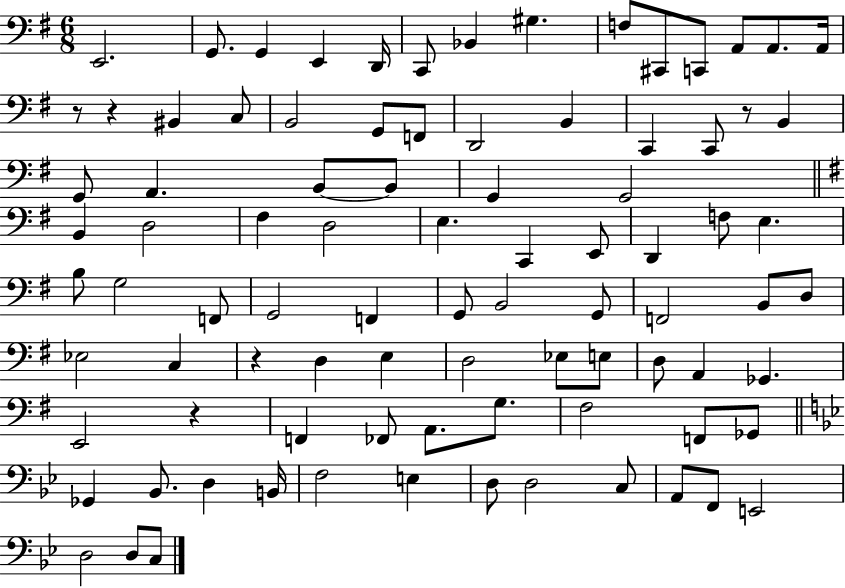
X:1
T:
M:6/8
L:1/8
K:G clef=bass
E,,6 | G,,3/2 G,,2 E,,2 D,,/2 | C,, _B,,2 ^G,3 | =F, ^C,, =C,, A,, A,,3/2 A,,/2 |
z z2 ^B,,2 C, | B,,4 G,, =F,, | D,,4 B,,2 | C,,2 C,, z B,,2 |
G,, A,,3 B,,- B,, | G,,2 G,,4 ||
K:G clef=bass
B,,2 D,4 | F,2 D,4 | E,3 C,,2 E,, | D,,2 =F, E,3 |
B, G,4 =F,, | G,,4 =F,,2 | G,, B,,4 G,, | =F,,4 B,, D, |
_E,4 C,2 | z2 D,2 E,2 | D,4 _E, =E, | D, A,,2 _G,,3 |
E,,4 z2 | =F,,2 _F,, A,,3/2 G,3/2 | F,4 =F,, _G,, ||
K:Bb clef=bass
_G,,2 B,,3/2 D,2 =B,,/2 | F,4 =E,2 | D, D,4 C, | A,, F,, =E,,4 |
D,4 D, C, |]